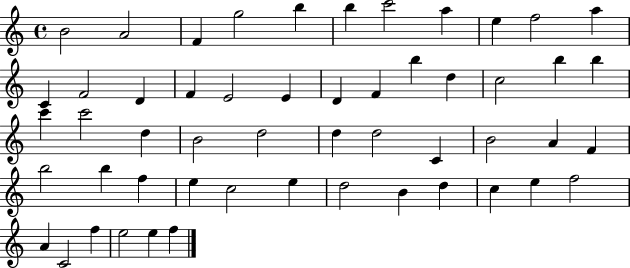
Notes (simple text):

B4/h A4/h F4/q G5/h B5/q B5/q C6/h A5/q E5/q F5/h A5/q C4/q F4/h D4/q F4/q E4/h E4/q D4/q F4/q B5/q D5/q C5/h B5/q B5/q C6/q C6/h D5/q B4/h D5/h D5/q D5/h C4/q B4/h A4/q F4/q B5/h B5/q F5/q E5/q C5/h E5/q D5/h B4/q D5/q C5/q E5/q F5/h A4/q C4/h F5/q E5/h E5/q F5/q